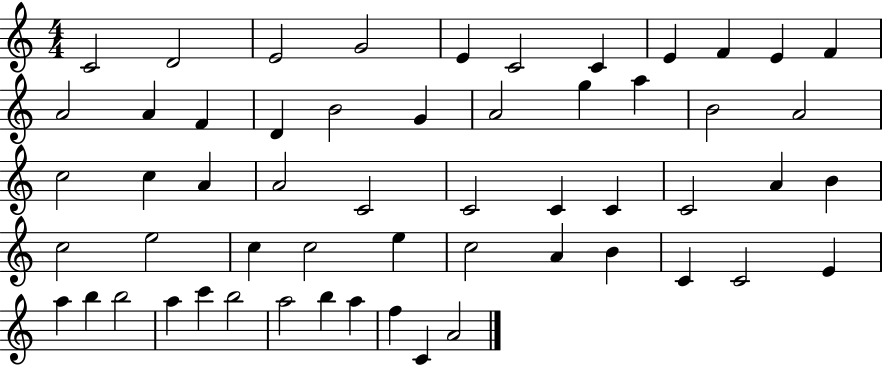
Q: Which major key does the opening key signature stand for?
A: C major